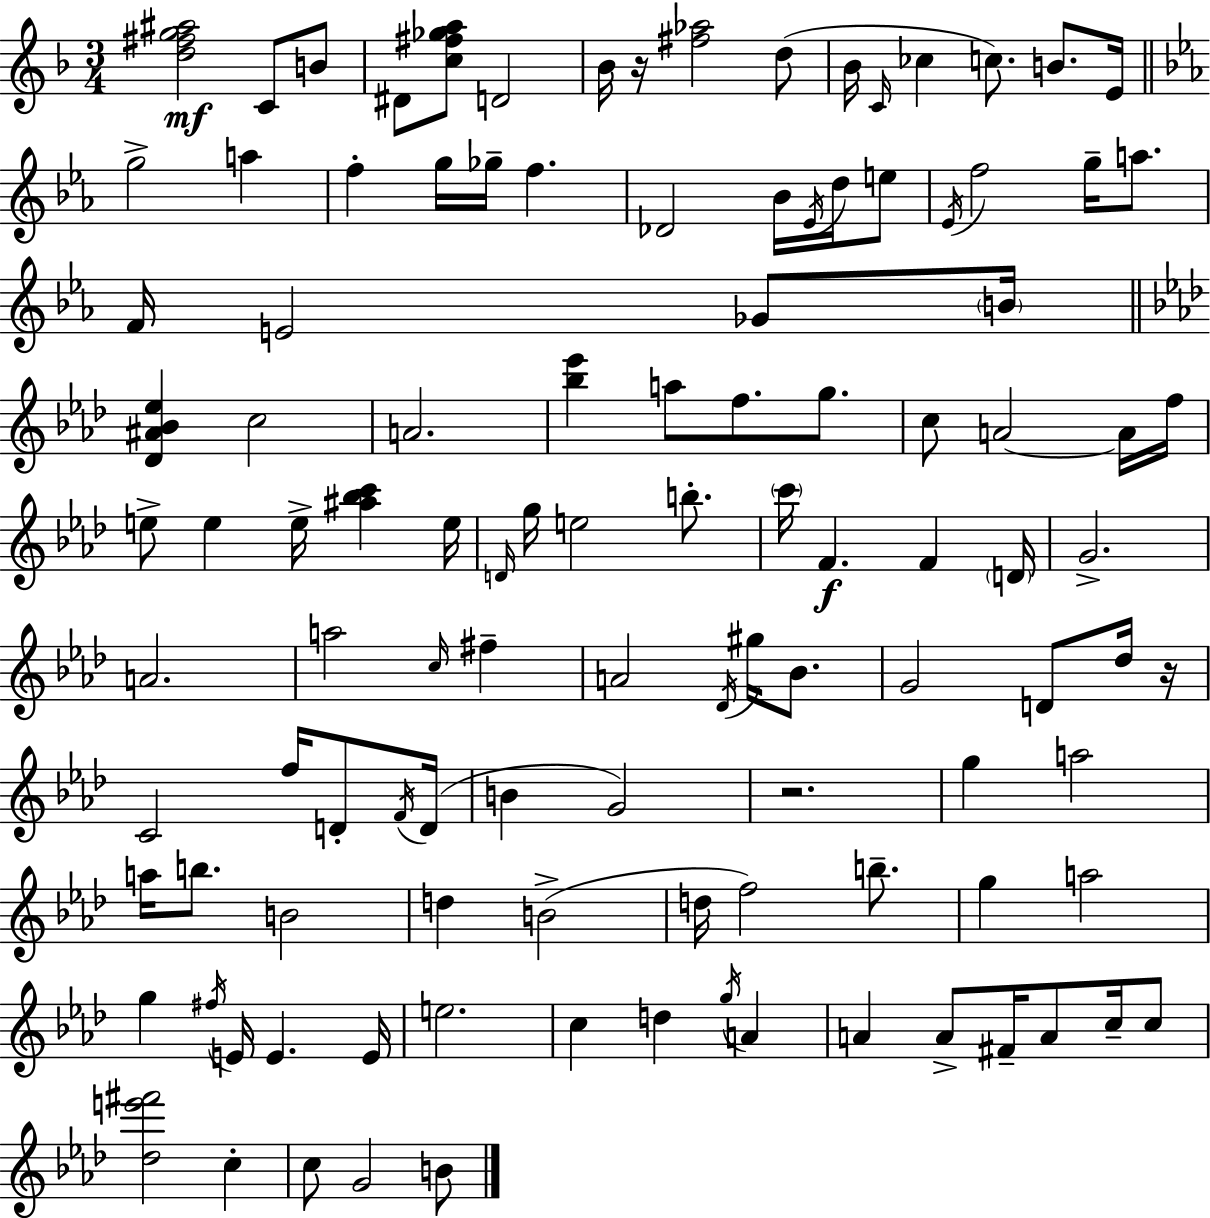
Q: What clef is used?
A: treble